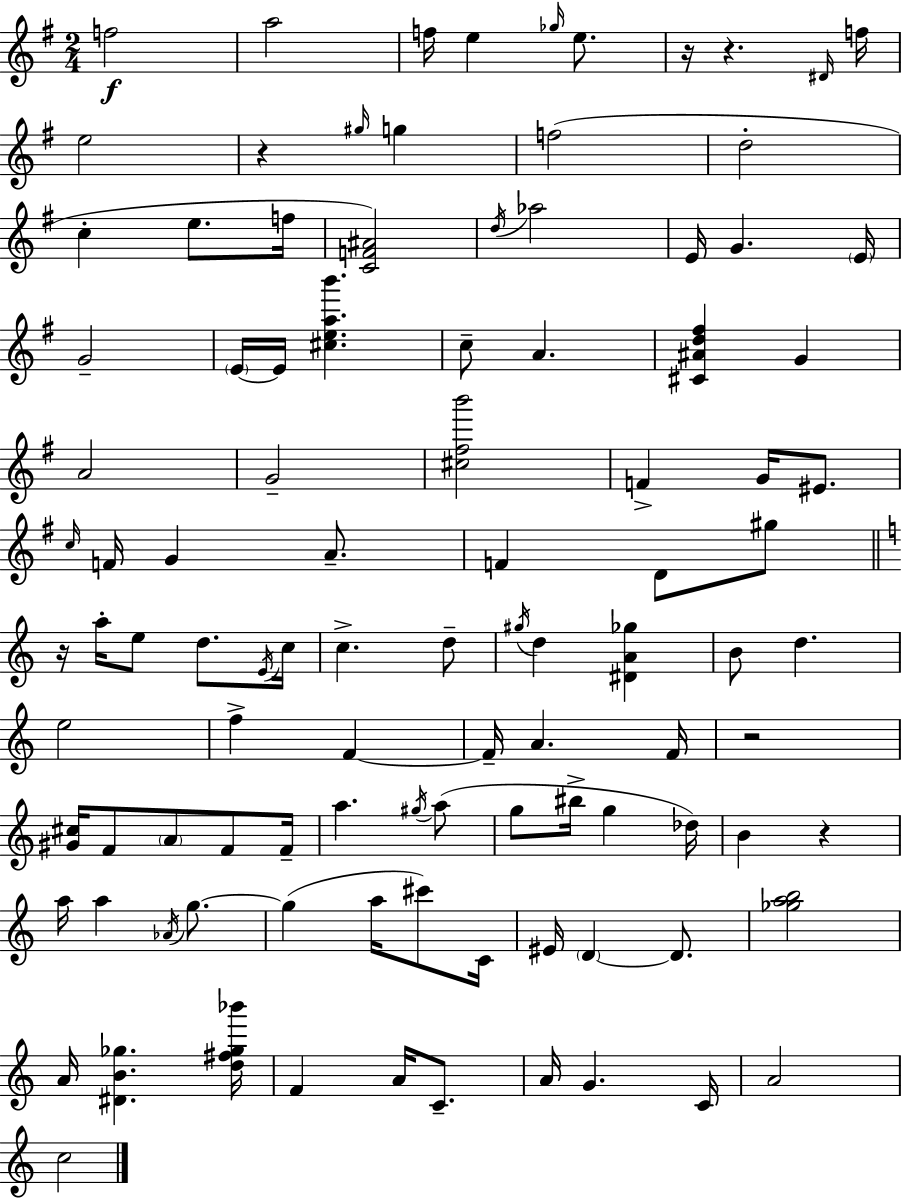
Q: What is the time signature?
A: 2/4